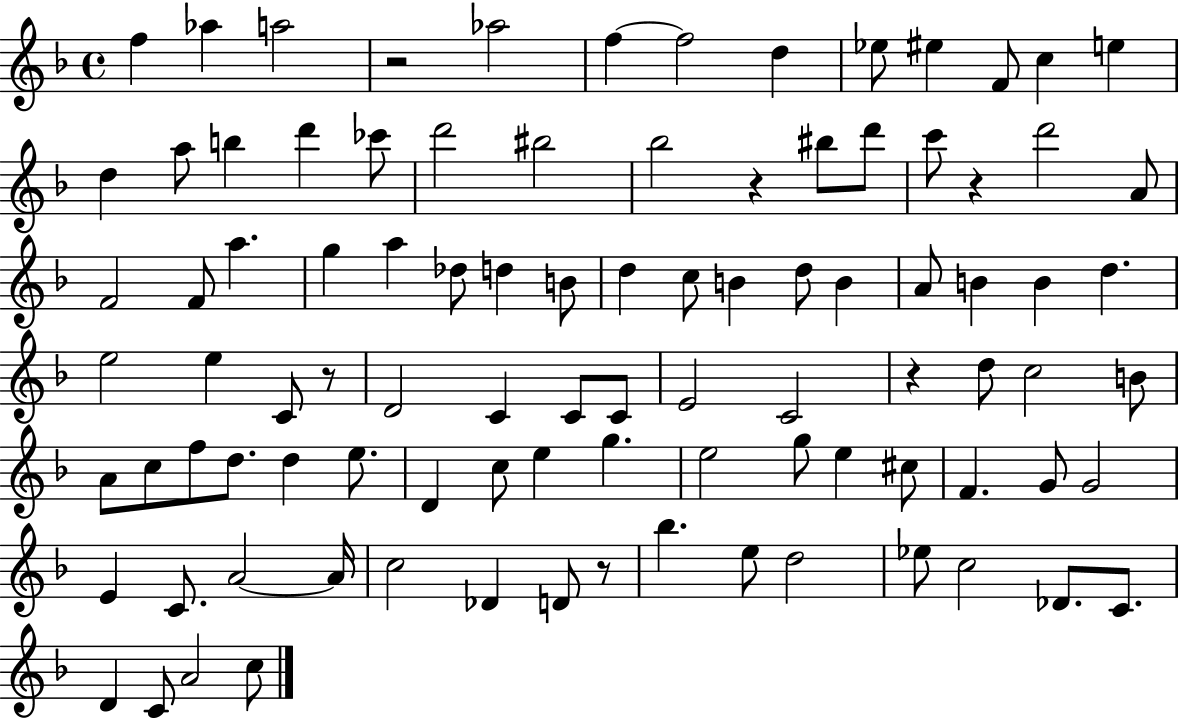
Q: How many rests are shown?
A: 6